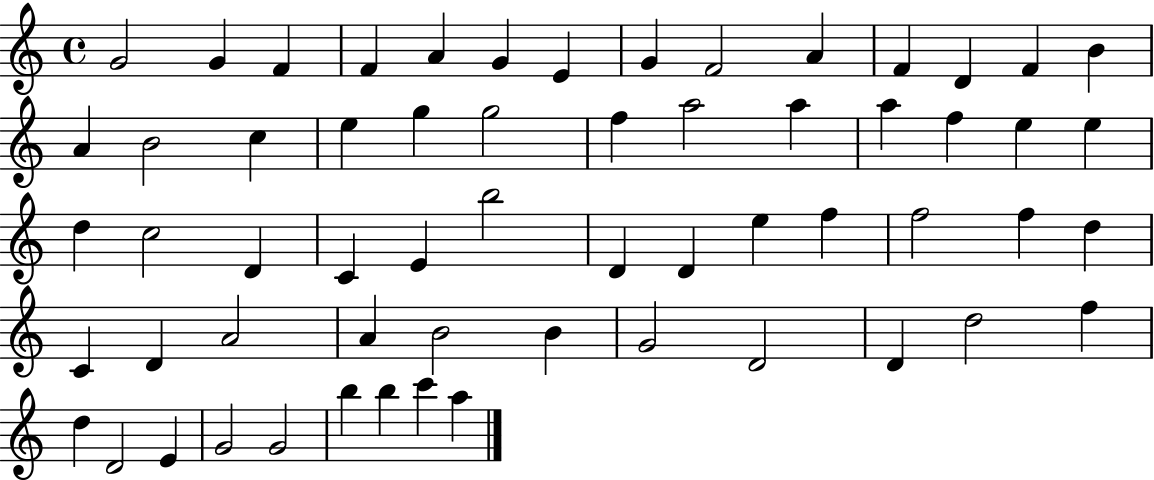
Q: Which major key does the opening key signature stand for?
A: C major